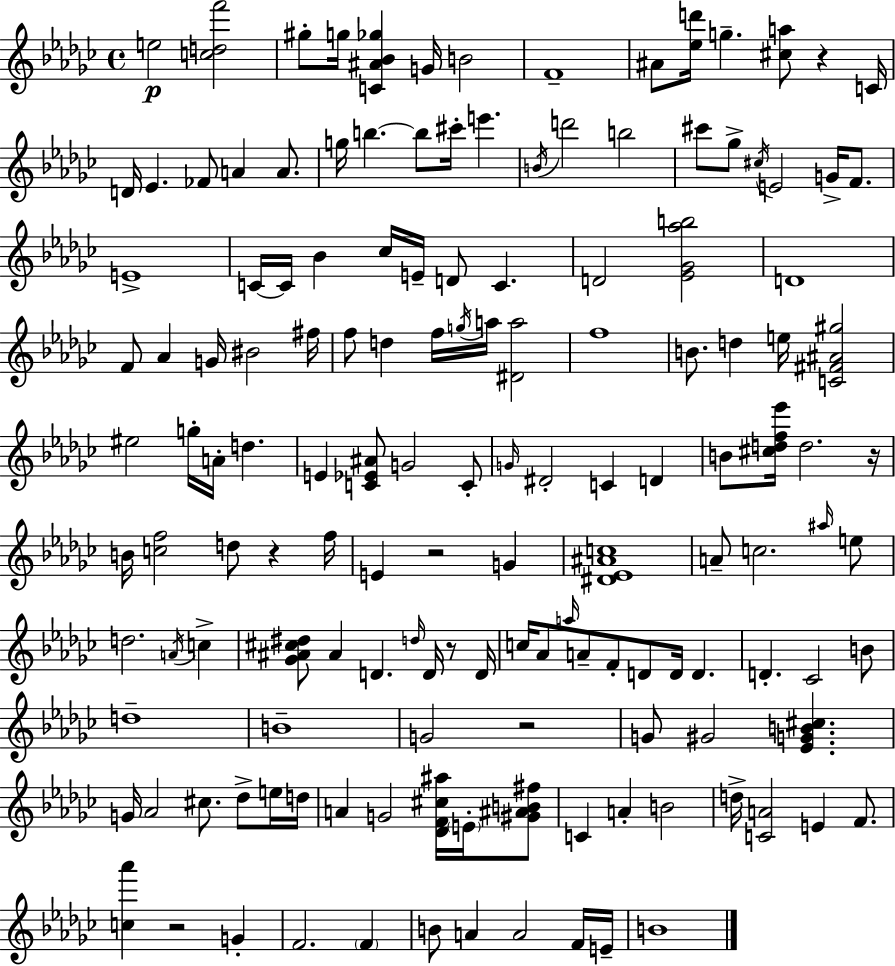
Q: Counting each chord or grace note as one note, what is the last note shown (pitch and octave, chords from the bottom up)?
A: B4